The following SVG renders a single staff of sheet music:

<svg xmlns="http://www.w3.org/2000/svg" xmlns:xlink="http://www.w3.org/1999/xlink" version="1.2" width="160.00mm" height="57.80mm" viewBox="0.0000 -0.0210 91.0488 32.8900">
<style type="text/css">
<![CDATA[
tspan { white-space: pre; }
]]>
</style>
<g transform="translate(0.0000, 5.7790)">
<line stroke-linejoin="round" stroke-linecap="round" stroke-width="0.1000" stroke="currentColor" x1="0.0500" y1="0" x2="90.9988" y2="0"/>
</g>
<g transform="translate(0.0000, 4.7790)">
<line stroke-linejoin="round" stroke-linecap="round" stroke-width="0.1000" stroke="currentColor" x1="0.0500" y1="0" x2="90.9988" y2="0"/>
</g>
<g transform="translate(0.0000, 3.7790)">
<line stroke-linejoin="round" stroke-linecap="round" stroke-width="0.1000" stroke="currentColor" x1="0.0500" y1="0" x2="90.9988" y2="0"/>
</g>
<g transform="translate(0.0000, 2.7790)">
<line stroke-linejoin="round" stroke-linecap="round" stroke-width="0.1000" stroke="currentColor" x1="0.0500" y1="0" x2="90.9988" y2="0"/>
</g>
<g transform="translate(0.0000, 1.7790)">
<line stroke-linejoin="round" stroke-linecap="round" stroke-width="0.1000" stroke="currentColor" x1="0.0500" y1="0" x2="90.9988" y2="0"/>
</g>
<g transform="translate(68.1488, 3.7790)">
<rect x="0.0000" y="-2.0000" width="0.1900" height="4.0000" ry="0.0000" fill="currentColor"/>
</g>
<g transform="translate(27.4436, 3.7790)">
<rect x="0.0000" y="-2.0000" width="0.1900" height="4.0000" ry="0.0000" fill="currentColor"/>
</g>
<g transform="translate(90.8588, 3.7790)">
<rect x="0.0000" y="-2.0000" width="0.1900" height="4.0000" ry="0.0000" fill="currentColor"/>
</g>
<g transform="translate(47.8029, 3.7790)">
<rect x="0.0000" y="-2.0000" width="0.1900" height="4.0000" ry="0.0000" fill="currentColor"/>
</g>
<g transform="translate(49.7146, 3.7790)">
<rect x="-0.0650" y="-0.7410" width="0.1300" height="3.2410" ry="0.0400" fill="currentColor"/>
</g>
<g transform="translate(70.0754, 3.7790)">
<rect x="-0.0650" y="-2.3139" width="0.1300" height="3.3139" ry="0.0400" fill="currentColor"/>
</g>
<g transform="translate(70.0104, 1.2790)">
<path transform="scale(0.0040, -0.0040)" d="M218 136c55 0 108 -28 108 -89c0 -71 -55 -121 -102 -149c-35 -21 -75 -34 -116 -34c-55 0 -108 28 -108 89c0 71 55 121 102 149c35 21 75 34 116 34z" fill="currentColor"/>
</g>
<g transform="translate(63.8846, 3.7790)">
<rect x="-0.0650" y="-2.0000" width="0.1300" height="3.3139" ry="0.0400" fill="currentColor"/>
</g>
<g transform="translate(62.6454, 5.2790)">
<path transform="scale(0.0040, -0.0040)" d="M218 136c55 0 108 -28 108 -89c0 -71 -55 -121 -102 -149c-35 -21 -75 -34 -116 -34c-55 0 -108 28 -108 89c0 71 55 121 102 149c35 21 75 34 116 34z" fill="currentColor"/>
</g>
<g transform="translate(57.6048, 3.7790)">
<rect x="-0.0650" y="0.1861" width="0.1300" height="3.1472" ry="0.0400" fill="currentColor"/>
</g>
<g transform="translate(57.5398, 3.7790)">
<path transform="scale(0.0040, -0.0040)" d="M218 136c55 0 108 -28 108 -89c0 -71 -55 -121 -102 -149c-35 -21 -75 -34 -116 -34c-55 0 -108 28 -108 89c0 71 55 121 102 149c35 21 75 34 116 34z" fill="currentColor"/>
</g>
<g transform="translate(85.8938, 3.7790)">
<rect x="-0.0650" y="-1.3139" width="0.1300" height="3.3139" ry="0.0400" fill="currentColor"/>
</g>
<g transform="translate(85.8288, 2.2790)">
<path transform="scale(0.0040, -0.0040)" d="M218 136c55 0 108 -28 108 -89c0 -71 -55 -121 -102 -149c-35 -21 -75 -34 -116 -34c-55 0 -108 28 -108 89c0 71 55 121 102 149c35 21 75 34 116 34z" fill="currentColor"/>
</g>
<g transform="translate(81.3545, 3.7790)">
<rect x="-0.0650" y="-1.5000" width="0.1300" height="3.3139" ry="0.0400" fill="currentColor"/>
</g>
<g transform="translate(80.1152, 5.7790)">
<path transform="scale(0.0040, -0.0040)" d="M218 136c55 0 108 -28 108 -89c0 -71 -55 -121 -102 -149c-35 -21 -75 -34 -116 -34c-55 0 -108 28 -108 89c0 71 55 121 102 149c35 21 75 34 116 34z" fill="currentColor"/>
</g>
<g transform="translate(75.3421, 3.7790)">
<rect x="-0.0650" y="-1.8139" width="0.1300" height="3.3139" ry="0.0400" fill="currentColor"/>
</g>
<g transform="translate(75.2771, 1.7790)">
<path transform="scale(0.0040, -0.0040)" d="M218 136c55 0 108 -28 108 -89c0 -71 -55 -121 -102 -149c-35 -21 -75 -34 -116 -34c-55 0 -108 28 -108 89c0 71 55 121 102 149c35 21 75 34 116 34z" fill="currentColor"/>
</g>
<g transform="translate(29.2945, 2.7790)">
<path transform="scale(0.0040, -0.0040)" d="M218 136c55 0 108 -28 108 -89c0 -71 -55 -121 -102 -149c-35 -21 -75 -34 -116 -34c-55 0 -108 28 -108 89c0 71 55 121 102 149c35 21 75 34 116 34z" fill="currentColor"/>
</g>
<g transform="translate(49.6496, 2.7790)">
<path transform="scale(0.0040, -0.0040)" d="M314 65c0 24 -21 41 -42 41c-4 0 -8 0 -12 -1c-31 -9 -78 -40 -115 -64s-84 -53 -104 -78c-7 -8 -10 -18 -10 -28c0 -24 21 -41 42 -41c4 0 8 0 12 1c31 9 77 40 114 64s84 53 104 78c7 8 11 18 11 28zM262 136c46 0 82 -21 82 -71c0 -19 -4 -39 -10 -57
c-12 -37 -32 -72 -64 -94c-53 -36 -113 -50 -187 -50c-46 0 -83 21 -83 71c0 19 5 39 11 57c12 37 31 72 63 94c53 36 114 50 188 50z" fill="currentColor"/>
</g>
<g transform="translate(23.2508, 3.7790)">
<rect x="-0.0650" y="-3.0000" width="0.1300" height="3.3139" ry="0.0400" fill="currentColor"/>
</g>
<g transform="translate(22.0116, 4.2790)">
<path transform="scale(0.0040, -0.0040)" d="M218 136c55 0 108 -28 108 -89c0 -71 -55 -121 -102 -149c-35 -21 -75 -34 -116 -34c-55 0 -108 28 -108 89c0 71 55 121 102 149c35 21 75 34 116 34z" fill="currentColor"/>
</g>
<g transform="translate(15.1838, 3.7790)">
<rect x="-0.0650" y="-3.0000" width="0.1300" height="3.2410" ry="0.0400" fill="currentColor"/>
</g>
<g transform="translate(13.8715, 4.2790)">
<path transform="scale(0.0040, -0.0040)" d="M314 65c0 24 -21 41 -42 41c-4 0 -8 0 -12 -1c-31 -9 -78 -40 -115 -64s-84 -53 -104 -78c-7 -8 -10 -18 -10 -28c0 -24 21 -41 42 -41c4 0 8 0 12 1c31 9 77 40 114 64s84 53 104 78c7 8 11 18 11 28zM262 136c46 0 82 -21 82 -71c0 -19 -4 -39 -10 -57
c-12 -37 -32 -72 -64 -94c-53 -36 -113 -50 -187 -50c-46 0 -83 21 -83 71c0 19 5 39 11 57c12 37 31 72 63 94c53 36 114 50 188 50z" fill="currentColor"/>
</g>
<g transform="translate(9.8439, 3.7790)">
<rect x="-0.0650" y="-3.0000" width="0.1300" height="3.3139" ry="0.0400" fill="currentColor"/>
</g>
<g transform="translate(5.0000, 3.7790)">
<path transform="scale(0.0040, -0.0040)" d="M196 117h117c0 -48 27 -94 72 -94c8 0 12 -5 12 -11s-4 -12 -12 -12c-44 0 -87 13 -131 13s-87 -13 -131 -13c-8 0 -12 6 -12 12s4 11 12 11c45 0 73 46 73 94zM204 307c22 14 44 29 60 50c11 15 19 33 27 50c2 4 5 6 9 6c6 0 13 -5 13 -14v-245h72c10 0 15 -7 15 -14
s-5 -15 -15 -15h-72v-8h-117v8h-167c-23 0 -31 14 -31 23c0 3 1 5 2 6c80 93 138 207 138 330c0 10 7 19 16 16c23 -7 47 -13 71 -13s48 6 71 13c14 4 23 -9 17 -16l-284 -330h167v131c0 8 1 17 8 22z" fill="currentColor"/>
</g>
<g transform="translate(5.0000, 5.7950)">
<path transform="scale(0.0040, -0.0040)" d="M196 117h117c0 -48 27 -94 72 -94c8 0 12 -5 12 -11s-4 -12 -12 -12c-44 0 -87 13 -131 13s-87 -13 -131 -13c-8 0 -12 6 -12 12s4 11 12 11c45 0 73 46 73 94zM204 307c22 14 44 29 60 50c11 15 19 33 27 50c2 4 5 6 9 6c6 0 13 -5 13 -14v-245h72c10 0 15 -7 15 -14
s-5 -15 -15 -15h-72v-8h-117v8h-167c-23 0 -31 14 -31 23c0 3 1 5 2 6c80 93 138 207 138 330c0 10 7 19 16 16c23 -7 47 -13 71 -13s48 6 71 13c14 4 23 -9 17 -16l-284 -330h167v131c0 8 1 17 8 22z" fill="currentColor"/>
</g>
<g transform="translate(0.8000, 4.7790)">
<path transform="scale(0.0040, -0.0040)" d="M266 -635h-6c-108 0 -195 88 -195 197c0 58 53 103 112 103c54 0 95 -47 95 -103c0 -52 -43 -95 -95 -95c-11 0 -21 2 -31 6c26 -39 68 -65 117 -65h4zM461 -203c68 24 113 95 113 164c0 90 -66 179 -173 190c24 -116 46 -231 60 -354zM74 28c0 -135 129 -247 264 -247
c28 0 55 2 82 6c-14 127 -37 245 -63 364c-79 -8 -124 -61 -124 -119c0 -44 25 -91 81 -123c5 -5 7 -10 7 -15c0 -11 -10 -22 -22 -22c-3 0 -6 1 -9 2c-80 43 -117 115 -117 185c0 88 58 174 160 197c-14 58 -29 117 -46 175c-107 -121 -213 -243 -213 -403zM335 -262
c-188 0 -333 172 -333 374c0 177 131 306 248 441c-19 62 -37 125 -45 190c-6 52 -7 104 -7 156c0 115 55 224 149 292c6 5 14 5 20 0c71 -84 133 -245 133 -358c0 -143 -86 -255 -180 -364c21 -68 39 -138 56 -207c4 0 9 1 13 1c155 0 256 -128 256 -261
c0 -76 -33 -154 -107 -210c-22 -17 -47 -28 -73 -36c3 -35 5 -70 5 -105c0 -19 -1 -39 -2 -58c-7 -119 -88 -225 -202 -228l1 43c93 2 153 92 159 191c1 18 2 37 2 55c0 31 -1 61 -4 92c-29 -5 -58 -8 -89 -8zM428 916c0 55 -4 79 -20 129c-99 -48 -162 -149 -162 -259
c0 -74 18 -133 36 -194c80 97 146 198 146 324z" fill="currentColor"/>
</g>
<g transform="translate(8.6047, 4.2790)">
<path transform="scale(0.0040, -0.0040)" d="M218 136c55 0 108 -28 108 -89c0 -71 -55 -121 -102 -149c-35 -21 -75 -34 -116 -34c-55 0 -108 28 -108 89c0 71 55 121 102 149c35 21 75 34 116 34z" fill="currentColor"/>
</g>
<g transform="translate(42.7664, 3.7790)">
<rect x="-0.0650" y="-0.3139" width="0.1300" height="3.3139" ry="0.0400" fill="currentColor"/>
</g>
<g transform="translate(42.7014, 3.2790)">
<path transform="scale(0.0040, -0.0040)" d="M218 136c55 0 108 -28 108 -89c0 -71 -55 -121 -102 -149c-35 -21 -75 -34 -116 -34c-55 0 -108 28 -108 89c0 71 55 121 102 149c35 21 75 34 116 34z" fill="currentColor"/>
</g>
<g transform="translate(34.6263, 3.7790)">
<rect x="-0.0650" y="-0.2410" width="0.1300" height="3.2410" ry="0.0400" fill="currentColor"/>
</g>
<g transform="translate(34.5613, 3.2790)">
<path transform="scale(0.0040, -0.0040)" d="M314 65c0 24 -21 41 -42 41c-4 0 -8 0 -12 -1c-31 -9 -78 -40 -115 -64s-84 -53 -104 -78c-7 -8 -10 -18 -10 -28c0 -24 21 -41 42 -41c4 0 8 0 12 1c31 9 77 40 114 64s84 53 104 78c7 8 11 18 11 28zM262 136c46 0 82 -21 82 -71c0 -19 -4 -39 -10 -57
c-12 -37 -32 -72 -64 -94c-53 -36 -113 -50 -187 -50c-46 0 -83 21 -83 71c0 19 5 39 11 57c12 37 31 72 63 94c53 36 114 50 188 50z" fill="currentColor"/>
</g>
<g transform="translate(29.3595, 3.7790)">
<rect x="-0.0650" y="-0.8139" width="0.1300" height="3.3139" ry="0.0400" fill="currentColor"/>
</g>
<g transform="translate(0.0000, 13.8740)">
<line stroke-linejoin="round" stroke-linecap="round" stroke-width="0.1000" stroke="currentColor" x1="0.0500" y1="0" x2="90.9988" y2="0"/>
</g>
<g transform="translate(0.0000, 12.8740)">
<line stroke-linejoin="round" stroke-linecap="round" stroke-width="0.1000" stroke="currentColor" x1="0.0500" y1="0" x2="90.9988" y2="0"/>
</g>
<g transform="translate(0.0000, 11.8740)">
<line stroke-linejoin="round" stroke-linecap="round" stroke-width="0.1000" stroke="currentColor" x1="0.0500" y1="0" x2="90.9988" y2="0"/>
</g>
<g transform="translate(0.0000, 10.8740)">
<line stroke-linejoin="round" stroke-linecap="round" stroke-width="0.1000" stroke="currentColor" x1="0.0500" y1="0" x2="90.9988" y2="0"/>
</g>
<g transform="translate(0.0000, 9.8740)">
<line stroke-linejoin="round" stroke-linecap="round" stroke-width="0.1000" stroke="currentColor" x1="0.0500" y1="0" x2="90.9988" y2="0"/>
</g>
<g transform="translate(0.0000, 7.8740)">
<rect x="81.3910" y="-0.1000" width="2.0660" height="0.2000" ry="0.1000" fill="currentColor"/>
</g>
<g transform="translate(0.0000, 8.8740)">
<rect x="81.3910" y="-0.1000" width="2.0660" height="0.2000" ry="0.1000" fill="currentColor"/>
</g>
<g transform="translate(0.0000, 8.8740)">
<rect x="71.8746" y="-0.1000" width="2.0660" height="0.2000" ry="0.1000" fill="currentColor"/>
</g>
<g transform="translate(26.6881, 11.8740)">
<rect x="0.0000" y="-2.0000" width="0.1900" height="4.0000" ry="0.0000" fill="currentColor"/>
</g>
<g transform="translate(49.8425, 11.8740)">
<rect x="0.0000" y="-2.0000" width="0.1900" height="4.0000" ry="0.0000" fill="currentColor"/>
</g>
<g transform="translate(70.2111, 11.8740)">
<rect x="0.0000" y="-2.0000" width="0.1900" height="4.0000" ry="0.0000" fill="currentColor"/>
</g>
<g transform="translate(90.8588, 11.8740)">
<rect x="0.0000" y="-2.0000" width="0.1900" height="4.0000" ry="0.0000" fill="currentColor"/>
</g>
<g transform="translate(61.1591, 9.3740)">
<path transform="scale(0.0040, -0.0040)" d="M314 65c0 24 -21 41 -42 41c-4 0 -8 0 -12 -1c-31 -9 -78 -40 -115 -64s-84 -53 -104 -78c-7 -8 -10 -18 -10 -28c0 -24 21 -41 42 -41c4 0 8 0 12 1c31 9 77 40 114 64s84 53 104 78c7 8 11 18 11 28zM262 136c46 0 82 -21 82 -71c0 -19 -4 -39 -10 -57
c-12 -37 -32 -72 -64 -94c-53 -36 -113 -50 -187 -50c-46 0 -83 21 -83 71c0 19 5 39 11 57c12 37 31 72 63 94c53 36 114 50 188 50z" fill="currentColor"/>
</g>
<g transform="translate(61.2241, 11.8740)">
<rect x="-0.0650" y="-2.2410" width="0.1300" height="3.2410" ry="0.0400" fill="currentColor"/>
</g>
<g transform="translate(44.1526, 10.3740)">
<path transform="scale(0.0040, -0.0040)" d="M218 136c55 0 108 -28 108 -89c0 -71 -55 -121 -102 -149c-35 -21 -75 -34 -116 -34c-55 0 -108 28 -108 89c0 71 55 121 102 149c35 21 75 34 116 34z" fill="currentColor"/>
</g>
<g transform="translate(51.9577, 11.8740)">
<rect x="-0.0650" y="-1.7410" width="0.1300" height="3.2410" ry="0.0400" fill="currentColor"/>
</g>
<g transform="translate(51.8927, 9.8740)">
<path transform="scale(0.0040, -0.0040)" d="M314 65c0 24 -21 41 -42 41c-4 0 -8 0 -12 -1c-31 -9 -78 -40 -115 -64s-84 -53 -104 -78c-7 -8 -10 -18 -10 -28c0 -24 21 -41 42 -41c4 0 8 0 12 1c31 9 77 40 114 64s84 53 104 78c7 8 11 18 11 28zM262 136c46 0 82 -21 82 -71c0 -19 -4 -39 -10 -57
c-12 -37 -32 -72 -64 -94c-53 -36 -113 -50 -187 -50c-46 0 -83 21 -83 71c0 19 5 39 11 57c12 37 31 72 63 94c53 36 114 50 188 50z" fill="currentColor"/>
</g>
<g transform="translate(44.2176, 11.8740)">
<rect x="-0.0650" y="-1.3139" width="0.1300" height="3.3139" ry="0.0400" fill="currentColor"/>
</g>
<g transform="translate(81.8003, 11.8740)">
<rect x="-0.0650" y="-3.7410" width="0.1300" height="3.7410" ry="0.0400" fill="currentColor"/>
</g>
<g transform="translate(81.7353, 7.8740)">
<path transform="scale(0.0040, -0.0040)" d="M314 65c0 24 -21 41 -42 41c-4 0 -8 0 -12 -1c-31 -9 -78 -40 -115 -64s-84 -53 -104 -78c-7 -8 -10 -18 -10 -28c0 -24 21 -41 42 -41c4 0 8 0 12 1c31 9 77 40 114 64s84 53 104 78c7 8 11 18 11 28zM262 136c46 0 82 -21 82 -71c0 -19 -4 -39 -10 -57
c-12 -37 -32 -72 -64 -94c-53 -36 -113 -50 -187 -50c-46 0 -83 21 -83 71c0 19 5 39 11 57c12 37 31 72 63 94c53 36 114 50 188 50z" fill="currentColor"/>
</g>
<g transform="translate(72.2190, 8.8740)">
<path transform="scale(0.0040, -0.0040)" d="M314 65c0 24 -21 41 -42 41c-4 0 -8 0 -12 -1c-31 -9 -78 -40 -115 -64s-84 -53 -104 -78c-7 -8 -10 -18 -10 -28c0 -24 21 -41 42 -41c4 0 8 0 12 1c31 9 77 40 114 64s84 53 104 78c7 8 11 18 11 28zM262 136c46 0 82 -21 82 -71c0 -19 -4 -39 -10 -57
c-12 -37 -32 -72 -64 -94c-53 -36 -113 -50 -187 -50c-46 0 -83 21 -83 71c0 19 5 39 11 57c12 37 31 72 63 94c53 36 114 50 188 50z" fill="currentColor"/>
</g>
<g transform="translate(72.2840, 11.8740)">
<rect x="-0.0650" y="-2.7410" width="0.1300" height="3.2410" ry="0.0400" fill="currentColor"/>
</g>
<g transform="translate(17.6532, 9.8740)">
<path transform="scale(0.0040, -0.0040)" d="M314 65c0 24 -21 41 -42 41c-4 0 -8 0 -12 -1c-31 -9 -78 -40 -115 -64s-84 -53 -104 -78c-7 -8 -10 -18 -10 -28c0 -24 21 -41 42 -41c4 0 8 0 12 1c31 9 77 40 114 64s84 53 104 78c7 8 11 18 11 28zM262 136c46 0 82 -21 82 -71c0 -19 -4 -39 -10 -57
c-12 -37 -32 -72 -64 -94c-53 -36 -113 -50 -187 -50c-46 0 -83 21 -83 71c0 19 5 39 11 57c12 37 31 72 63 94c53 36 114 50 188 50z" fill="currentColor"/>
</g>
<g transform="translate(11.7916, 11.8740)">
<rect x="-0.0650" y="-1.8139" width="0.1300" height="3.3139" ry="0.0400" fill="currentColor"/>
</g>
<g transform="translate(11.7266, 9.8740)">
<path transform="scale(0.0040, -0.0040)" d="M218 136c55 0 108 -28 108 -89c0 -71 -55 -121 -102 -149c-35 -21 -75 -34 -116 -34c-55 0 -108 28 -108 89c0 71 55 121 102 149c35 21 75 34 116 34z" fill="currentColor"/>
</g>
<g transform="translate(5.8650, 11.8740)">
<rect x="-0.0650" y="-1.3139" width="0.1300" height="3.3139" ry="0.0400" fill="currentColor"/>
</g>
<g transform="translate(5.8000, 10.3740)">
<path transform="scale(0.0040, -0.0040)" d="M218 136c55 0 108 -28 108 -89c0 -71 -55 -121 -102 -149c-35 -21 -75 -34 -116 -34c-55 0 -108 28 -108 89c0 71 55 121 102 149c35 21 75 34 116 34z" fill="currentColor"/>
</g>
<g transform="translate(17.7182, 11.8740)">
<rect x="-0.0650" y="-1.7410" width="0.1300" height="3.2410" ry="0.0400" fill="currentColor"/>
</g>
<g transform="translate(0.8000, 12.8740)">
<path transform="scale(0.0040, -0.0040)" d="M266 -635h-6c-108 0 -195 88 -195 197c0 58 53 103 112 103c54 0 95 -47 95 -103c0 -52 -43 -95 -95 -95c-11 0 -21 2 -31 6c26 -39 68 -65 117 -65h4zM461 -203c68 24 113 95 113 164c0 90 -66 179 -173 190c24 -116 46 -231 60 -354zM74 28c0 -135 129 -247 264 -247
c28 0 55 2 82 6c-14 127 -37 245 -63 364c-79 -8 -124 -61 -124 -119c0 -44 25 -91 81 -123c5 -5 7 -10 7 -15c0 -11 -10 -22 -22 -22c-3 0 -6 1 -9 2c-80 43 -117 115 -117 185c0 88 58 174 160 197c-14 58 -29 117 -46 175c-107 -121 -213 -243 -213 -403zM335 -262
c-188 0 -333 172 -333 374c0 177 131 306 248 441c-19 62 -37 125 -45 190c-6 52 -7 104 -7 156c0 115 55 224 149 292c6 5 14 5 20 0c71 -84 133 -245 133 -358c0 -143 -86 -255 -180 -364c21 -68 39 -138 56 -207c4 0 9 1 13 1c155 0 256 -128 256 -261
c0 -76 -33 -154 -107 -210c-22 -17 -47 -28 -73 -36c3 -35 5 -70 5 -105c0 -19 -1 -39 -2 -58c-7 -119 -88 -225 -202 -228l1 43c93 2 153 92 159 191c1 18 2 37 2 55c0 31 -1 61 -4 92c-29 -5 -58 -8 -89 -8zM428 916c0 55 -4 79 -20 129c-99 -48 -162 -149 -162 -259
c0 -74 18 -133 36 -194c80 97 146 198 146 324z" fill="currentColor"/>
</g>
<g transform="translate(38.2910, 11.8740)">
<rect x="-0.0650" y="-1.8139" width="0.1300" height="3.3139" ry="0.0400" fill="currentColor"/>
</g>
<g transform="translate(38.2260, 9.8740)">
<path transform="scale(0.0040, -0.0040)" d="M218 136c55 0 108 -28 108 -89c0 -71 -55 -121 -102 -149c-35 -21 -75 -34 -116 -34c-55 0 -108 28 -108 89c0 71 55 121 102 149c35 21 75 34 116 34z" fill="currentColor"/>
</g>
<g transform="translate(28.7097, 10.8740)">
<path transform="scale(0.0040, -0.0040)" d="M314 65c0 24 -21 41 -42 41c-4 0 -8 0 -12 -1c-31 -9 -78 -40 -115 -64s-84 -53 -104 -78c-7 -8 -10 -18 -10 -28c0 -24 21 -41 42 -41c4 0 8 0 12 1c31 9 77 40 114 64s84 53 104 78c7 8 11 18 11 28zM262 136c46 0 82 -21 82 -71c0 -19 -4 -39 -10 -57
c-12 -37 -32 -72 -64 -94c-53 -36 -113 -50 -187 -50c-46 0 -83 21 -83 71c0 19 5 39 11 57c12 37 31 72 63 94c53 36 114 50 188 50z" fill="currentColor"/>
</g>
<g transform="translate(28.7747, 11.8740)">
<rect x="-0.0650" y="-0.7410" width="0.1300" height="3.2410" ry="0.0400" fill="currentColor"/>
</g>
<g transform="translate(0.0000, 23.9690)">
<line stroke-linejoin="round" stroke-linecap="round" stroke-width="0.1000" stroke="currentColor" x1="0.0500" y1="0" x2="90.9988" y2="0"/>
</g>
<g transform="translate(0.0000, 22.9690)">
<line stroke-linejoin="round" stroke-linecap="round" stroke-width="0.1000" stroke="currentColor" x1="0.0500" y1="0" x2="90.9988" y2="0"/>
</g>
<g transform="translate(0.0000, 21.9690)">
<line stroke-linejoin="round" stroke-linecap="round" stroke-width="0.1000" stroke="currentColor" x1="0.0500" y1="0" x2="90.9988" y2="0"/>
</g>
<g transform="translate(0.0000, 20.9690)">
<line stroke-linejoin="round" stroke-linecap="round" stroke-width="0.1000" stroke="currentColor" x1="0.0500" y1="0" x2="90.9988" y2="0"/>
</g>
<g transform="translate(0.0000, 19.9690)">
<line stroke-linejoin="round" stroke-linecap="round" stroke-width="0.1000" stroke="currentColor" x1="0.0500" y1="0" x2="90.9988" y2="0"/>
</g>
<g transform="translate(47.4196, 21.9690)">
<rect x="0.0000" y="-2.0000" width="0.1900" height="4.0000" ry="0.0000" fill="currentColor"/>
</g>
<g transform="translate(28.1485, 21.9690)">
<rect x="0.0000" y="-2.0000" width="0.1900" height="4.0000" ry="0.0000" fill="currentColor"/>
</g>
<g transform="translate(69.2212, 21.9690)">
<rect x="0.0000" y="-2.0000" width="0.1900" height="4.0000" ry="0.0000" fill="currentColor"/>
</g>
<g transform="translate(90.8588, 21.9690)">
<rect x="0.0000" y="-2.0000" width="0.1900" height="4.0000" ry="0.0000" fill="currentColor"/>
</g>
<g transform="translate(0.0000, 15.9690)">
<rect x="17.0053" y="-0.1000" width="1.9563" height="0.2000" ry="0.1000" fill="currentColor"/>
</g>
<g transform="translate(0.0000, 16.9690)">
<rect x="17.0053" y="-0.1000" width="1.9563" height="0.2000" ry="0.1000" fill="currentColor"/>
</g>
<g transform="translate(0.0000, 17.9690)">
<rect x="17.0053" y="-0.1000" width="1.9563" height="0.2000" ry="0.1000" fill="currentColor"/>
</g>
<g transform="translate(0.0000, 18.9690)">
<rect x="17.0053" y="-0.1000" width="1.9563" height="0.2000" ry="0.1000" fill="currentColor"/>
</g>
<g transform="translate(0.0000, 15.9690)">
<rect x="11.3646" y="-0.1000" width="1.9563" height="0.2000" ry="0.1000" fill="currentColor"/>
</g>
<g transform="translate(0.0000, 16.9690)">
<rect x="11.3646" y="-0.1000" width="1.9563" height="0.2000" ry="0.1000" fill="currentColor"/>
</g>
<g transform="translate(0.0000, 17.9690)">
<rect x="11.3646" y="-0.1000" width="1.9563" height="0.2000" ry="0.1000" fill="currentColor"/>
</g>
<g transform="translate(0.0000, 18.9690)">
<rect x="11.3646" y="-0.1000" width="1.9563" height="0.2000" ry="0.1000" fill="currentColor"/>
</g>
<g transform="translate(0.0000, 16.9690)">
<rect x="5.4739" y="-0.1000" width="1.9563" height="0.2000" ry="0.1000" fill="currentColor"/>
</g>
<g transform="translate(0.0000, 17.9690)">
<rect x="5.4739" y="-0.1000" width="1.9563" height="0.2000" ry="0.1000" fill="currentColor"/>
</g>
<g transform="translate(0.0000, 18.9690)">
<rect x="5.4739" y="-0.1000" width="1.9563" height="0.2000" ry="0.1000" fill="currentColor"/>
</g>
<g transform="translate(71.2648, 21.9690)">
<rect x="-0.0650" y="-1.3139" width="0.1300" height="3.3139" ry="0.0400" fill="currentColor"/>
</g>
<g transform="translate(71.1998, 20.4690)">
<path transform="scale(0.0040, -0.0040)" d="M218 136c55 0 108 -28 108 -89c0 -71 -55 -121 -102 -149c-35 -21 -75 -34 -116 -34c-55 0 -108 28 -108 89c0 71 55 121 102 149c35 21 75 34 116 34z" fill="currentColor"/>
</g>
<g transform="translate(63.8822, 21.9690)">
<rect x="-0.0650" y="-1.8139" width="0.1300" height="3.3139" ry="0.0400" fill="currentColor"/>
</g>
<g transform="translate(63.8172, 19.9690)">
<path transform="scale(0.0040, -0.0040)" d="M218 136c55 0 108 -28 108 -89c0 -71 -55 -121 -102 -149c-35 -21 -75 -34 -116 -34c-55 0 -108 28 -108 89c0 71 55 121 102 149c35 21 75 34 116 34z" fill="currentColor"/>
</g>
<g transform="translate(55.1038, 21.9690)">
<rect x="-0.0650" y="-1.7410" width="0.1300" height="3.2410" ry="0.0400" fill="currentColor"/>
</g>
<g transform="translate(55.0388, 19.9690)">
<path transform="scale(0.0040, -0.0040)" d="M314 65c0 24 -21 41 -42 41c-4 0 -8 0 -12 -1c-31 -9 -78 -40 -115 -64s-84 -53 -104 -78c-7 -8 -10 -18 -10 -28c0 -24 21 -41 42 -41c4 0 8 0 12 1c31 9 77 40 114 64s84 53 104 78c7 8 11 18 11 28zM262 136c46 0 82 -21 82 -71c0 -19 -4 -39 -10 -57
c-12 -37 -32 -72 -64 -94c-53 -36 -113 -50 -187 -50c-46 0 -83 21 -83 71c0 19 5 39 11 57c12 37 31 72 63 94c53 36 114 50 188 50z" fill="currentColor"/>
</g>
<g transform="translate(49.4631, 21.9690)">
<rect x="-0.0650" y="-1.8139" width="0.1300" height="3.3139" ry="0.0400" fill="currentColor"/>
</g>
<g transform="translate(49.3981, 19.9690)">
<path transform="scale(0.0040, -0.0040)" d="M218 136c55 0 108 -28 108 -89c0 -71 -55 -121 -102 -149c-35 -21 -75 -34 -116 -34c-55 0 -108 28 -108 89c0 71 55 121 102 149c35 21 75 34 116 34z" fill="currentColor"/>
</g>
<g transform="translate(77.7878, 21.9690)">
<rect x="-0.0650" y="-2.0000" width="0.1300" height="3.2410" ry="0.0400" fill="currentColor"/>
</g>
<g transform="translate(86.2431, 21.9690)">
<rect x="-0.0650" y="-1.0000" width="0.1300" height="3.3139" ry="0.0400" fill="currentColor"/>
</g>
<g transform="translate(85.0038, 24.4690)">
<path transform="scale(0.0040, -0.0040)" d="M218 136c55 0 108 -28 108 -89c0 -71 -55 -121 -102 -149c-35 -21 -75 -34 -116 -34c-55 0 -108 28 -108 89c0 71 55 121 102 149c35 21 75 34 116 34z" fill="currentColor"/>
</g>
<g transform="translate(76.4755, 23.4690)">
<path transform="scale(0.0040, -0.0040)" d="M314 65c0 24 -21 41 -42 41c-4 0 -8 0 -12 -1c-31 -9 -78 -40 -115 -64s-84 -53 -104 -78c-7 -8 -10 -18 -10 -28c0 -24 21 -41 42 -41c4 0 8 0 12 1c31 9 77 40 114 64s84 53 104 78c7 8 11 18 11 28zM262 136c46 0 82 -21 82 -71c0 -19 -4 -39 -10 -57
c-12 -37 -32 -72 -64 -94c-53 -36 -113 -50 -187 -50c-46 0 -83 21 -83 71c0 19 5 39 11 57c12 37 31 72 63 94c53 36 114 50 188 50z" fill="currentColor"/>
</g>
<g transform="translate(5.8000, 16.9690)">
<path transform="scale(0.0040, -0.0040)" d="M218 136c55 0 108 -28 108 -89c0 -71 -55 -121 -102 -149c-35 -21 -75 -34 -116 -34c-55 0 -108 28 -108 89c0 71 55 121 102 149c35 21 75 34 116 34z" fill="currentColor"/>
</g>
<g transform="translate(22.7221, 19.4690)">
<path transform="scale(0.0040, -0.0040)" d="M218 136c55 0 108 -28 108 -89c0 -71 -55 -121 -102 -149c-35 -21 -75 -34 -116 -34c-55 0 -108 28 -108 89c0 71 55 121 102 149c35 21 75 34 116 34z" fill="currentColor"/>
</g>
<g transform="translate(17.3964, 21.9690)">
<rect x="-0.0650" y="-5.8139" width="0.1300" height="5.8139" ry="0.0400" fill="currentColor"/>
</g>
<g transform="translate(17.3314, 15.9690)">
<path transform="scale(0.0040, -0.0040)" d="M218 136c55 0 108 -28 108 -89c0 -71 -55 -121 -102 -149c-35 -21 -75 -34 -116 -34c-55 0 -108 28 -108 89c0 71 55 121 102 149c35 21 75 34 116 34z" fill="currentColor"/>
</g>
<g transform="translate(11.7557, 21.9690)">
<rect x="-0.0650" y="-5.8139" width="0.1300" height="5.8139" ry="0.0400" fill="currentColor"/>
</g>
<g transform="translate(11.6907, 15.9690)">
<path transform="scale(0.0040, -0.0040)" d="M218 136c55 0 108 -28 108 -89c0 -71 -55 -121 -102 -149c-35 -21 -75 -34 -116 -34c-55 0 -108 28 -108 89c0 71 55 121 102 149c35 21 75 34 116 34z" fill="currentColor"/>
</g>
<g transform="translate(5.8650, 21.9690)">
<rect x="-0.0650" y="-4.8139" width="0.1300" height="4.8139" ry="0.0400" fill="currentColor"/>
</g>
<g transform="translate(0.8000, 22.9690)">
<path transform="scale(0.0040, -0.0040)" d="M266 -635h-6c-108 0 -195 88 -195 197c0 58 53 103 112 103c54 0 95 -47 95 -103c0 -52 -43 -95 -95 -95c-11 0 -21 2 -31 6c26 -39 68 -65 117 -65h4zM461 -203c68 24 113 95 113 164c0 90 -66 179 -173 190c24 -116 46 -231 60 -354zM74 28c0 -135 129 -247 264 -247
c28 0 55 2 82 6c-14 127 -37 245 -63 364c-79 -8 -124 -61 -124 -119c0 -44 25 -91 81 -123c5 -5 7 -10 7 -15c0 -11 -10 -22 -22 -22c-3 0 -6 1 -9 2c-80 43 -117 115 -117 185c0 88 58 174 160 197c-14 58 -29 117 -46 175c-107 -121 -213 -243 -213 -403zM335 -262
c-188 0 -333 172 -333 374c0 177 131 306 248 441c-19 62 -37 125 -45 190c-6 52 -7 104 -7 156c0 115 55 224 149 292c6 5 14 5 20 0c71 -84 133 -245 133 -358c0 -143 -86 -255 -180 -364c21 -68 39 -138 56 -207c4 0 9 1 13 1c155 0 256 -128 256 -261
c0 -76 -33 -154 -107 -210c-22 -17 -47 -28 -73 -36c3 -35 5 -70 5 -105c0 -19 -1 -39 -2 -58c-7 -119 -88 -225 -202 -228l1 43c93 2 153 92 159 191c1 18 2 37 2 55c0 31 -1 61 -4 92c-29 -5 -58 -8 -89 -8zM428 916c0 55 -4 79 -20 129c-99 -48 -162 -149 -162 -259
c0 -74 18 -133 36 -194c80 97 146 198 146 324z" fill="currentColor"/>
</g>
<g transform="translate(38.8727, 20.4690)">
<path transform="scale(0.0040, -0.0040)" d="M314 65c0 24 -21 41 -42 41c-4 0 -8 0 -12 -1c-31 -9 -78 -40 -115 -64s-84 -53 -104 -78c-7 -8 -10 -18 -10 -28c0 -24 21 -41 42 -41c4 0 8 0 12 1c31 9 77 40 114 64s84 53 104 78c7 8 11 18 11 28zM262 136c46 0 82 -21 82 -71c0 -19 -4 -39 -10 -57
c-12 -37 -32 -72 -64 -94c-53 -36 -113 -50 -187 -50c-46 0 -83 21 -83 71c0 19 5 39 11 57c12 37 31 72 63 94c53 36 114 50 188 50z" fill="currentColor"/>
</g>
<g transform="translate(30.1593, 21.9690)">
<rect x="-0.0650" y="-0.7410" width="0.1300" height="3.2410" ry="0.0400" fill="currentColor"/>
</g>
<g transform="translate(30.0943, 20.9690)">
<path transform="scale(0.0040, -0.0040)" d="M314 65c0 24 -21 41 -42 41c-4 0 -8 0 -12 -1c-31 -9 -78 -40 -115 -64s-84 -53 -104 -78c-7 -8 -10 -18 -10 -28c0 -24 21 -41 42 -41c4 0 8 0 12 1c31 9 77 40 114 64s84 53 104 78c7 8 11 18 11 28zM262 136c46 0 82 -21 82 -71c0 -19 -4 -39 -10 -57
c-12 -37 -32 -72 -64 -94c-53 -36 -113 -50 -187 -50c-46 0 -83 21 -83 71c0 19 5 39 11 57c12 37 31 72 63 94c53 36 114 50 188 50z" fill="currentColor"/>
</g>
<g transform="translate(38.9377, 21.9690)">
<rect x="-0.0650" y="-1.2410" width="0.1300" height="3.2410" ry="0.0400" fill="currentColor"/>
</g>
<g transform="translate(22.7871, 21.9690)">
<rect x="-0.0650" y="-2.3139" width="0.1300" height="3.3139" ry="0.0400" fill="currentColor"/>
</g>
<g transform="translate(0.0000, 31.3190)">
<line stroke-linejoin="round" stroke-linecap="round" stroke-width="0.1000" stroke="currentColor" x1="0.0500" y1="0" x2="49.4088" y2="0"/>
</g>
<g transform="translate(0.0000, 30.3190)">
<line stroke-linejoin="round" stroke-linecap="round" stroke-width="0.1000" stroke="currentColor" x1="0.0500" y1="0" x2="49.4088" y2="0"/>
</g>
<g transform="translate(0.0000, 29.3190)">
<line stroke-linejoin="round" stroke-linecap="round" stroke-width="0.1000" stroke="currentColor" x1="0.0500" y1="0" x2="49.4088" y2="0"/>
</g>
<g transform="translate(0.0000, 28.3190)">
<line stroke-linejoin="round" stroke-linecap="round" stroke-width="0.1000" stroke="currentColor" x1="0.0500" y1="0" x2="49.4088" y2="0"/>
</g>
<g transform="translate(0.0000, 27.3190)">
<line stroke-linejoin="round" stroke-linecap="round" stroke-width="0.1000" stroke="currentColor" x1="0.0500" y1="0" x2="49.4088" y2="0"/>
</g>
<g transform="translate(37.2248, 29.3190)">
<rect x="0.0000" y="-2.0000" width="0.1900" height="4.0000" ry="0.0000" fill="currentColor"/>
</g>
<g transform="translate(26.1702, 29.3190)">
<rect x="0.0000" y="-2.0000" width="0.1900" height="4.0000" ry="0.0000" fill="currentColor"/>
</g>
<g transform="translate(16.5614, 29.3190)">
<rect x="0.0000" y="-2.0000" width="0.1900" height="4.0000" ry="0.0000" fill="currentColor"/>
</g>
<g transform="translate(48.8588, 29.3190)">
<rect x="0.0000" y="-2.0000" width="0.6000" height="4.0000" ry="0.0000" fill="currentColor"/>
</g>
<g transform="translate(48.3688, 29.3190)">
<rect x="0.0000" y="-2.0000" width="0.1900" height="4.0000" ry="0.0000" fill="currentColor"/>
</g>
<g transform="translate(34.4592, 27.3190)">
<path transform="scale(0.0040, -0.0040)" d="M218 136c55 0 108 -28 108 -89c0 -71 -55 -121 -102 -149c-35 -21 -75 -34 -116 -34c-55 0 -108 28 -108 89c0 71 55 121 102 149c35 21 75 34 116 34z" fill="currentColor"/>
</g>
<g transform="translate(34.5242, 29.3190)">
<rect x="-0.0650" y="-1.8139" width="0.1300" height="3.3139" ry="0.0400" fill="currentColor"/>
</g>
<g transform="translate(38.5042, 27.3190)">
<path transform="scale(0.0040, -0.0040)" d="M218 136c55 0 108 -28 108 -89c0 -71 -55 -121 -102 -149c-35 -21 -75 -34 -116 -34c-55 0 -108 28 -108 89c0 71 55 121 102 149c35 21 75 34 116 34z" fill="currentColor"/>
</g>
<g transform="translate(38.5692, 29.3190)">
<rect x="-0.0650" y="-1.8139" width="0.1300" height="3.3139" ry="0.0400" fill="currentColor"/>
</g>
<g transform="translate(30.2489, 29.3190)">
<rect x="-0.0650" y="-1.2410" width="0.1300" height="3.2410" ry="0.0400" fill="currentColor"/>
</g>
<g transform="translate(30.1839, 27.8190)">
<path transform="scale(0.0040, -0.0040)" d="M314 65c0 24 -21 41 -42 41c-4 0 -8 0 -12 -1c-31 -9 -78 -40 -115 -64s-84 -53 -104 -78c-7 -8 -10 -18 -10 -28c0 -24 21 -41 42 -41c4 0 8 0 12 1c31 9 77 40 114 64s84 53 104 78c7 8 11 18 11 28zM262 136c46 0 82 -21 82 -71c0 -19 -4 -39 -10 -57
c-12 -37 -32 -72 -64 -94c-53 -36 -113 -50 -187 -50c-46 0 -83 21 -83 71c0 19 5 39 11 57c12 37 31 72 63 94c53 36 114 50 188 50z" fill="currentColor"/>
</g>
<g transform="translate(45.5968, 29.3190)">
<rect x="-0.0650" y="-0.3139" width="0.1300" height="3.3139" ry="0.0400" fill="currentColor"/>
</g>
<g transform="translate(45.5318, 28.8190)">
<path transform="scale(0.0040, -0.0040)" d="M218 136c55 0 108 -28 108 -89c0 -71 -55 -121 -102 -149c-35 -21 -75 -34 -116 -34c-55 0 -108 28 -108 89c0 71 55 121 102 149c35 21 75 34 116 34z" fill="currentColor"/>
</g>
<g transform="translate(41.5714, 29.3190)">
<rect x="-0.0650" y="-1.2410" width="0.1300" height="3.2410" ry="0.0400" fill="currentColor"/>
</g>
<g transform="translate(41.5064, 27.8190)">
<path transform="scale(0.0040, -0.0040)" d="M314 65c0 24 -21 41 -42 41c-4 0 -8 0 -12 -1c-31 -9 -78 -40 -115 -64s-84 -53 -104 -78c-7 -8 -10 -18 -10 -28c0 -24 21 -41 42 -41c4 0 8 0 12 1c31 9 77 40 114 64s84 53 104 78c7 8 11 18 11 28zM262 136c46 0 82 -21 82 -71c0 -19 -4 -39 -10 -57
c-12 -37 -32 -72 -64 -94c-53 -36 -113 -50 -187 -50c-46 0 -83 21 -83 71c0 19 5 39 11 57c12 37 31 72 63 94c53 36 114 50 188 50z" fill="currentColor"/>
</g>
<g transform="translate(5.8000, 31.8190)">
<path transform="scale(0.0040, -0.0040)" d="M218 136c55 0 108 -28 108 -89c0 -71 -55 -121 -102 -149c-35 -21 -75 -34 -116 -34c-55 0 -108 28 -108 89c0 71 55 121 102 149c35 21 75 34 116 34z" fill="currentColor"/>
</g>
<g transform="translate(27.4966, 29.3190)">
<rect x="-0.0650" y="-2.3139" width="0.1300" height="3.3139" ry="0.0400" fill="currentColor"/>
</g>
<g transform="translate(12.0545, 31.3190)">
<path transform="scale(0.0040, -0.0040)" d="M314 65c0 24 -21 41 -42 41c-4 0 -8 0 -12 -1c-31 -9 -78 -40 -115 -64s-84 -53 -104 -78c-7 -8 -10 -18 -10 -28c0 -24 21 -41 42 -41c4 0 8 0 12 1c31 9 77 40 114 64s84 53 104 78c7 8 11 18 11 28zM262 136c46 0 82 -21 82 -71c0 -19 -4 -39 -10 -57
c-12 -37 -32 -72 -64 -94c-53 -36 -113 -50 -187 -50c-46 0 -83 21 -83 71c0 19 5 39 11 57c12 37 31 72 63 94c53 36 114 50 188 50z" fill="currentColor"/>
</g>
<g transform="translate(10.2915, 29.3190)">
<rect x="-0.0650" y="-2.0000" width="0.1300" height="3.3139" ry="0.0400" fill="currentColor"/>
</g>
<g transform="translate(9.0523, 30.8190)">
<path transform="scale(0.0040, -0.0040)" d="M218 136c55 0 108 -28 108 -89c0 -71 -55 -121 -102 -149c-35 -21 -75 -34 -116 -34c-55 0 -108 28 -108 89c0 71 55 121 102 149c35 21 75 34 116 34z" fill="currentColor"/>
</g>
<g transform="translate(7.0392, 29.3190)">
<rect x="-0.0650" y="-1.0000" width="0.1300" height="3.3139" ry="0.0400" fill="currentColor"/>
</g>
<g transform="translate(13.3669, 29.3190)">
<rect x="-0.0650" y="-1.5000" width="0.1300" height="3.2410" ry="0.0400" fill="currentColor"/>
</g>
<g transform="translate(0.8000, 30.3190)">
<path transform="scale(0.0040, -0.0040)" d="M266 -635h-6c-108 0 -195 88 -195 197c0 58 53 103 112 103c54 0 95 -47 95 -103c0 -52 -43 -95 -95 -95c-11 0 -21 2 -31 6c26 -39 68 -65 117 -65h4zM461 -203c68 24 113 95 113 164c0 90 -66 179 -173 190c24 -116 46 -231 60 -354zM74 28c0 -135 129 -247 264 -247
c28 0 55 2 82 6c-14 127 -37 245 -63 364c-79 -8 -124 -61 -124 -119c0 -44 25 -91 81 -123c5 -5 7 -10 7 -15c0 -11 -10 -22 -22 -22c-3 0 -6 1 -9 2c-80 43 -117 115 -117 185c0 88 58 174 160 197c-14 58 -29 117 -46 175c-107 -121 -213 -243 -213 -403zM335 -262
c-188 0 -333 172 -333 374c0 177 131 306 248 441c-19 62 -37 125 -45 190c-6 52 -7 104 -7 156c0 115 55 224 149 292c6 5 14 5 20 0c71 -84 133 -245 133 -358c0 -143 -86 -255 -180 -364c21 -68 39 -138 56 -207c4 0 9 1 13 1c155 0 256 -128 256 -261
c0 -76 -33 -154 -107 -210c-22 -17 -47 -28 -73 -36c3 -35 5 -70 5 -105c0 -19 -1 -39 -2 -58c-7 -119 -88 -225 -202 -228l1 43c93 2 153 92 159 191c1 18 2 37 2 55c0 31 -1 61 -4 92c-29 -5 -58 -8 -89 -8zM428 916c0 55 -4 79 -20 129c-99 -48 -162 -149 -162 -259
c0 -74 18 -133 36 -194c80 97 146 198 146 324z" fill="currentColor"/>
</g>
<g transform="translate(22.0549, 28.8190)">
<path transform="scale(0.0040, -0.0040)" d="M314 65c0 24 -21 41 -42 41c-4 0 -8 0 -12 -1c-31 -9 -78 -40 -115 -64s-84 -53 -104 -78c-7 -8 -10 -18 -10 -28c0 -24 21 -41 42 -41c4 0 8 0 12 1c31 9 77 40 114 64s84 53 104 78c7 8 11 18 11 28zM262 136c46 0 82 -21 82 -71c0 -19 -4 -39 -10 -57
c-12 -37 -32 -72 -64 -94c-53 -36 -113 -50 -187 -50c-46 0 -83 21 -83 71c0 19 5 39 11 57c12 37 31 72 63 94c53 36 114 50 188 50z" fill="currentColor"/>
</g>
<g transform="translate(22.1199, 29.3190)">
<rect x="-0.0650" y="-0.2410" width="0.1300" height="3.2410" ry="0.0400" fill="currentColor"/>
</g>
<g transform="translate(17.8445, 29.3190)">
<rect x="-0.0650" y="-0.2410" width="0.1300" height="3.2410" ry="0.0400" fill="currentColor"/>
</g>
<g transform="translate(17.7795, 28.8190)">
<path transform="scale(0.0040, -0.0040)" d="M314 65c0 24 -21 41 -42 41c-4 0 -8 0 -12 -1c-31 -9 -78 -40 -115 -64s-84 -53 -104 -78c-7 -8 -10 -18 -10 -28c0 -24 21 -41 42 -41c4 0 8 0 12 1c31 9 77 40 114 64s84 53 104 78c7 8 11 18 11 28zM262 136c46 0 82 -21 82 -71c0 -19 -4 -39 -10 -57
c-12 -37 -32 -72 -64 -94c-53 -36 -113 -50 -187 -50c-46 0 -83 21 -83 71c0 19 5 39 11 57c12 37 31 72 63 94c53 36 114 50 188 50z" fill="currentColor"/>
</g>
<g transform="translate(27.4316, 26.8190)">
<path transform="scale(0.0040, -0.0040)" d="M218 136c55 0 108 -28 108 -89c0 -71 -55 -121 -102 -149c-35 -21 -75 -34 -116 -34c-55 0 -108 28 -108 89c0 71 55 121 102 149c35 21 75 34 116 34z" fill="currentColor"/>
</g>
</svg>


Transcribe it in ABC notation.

X:1
T:
M:4/4
L:1/8
K:C
A2 A4 A2 | d2 c4 c2 | d4 B2 F2 | g2 f2 E2 e2 |
e2 f2 f4 | d4 f2 e2 | f4 g4 | a4 c'4 |
e'2 g'2 g'2 g2 | d4 e4 | f2 f4 f2 | e2 F4 D2 |
D2 F2 E4 | c4 c4 | g2 e4 f2 | f2 e4 c2 |]